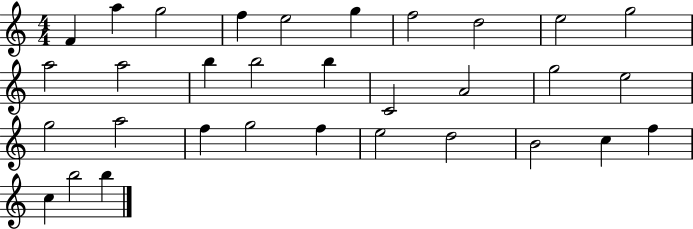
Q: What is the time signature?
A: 4/4